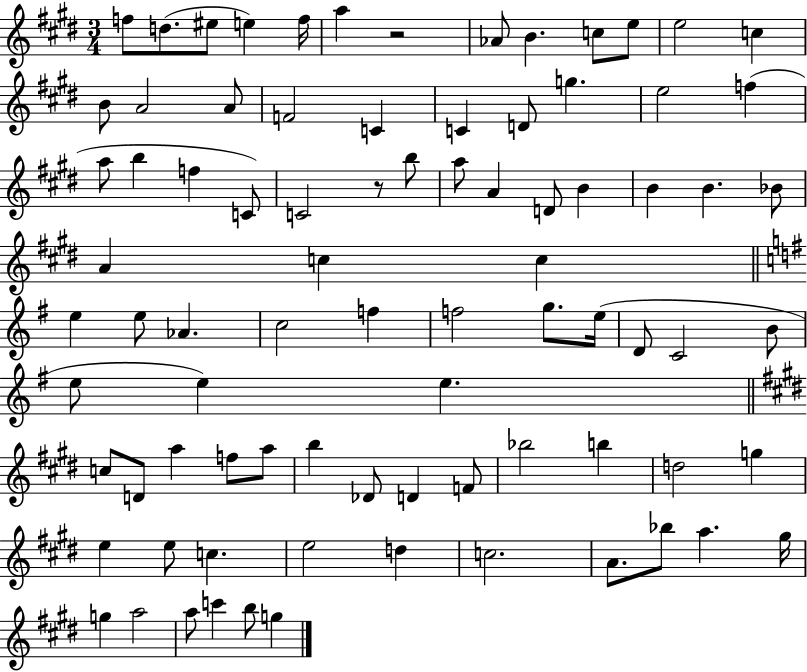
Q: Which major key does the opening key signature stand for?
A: E major